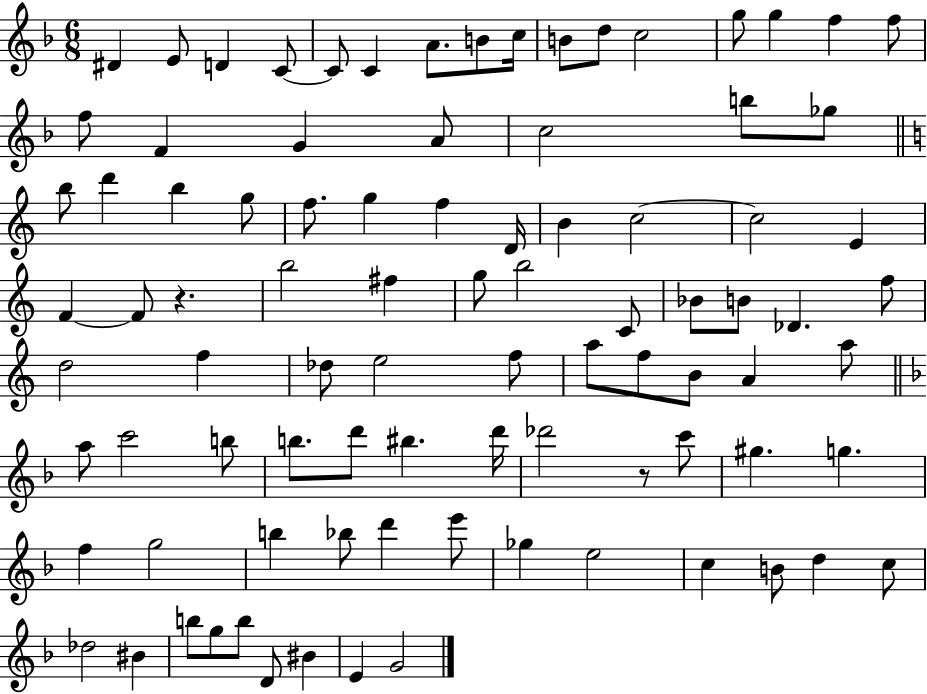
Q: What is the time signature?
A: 6/8